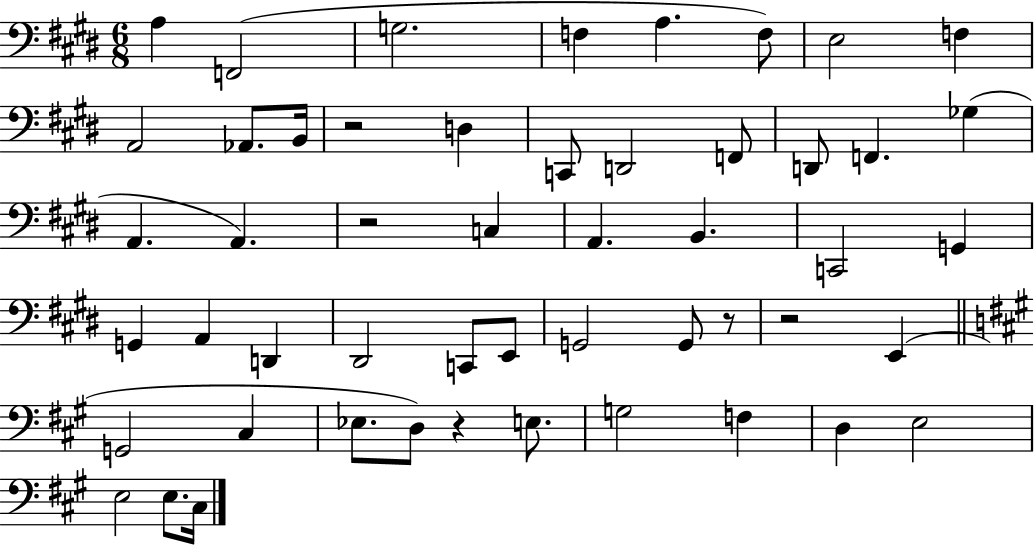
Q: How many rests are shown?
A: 5